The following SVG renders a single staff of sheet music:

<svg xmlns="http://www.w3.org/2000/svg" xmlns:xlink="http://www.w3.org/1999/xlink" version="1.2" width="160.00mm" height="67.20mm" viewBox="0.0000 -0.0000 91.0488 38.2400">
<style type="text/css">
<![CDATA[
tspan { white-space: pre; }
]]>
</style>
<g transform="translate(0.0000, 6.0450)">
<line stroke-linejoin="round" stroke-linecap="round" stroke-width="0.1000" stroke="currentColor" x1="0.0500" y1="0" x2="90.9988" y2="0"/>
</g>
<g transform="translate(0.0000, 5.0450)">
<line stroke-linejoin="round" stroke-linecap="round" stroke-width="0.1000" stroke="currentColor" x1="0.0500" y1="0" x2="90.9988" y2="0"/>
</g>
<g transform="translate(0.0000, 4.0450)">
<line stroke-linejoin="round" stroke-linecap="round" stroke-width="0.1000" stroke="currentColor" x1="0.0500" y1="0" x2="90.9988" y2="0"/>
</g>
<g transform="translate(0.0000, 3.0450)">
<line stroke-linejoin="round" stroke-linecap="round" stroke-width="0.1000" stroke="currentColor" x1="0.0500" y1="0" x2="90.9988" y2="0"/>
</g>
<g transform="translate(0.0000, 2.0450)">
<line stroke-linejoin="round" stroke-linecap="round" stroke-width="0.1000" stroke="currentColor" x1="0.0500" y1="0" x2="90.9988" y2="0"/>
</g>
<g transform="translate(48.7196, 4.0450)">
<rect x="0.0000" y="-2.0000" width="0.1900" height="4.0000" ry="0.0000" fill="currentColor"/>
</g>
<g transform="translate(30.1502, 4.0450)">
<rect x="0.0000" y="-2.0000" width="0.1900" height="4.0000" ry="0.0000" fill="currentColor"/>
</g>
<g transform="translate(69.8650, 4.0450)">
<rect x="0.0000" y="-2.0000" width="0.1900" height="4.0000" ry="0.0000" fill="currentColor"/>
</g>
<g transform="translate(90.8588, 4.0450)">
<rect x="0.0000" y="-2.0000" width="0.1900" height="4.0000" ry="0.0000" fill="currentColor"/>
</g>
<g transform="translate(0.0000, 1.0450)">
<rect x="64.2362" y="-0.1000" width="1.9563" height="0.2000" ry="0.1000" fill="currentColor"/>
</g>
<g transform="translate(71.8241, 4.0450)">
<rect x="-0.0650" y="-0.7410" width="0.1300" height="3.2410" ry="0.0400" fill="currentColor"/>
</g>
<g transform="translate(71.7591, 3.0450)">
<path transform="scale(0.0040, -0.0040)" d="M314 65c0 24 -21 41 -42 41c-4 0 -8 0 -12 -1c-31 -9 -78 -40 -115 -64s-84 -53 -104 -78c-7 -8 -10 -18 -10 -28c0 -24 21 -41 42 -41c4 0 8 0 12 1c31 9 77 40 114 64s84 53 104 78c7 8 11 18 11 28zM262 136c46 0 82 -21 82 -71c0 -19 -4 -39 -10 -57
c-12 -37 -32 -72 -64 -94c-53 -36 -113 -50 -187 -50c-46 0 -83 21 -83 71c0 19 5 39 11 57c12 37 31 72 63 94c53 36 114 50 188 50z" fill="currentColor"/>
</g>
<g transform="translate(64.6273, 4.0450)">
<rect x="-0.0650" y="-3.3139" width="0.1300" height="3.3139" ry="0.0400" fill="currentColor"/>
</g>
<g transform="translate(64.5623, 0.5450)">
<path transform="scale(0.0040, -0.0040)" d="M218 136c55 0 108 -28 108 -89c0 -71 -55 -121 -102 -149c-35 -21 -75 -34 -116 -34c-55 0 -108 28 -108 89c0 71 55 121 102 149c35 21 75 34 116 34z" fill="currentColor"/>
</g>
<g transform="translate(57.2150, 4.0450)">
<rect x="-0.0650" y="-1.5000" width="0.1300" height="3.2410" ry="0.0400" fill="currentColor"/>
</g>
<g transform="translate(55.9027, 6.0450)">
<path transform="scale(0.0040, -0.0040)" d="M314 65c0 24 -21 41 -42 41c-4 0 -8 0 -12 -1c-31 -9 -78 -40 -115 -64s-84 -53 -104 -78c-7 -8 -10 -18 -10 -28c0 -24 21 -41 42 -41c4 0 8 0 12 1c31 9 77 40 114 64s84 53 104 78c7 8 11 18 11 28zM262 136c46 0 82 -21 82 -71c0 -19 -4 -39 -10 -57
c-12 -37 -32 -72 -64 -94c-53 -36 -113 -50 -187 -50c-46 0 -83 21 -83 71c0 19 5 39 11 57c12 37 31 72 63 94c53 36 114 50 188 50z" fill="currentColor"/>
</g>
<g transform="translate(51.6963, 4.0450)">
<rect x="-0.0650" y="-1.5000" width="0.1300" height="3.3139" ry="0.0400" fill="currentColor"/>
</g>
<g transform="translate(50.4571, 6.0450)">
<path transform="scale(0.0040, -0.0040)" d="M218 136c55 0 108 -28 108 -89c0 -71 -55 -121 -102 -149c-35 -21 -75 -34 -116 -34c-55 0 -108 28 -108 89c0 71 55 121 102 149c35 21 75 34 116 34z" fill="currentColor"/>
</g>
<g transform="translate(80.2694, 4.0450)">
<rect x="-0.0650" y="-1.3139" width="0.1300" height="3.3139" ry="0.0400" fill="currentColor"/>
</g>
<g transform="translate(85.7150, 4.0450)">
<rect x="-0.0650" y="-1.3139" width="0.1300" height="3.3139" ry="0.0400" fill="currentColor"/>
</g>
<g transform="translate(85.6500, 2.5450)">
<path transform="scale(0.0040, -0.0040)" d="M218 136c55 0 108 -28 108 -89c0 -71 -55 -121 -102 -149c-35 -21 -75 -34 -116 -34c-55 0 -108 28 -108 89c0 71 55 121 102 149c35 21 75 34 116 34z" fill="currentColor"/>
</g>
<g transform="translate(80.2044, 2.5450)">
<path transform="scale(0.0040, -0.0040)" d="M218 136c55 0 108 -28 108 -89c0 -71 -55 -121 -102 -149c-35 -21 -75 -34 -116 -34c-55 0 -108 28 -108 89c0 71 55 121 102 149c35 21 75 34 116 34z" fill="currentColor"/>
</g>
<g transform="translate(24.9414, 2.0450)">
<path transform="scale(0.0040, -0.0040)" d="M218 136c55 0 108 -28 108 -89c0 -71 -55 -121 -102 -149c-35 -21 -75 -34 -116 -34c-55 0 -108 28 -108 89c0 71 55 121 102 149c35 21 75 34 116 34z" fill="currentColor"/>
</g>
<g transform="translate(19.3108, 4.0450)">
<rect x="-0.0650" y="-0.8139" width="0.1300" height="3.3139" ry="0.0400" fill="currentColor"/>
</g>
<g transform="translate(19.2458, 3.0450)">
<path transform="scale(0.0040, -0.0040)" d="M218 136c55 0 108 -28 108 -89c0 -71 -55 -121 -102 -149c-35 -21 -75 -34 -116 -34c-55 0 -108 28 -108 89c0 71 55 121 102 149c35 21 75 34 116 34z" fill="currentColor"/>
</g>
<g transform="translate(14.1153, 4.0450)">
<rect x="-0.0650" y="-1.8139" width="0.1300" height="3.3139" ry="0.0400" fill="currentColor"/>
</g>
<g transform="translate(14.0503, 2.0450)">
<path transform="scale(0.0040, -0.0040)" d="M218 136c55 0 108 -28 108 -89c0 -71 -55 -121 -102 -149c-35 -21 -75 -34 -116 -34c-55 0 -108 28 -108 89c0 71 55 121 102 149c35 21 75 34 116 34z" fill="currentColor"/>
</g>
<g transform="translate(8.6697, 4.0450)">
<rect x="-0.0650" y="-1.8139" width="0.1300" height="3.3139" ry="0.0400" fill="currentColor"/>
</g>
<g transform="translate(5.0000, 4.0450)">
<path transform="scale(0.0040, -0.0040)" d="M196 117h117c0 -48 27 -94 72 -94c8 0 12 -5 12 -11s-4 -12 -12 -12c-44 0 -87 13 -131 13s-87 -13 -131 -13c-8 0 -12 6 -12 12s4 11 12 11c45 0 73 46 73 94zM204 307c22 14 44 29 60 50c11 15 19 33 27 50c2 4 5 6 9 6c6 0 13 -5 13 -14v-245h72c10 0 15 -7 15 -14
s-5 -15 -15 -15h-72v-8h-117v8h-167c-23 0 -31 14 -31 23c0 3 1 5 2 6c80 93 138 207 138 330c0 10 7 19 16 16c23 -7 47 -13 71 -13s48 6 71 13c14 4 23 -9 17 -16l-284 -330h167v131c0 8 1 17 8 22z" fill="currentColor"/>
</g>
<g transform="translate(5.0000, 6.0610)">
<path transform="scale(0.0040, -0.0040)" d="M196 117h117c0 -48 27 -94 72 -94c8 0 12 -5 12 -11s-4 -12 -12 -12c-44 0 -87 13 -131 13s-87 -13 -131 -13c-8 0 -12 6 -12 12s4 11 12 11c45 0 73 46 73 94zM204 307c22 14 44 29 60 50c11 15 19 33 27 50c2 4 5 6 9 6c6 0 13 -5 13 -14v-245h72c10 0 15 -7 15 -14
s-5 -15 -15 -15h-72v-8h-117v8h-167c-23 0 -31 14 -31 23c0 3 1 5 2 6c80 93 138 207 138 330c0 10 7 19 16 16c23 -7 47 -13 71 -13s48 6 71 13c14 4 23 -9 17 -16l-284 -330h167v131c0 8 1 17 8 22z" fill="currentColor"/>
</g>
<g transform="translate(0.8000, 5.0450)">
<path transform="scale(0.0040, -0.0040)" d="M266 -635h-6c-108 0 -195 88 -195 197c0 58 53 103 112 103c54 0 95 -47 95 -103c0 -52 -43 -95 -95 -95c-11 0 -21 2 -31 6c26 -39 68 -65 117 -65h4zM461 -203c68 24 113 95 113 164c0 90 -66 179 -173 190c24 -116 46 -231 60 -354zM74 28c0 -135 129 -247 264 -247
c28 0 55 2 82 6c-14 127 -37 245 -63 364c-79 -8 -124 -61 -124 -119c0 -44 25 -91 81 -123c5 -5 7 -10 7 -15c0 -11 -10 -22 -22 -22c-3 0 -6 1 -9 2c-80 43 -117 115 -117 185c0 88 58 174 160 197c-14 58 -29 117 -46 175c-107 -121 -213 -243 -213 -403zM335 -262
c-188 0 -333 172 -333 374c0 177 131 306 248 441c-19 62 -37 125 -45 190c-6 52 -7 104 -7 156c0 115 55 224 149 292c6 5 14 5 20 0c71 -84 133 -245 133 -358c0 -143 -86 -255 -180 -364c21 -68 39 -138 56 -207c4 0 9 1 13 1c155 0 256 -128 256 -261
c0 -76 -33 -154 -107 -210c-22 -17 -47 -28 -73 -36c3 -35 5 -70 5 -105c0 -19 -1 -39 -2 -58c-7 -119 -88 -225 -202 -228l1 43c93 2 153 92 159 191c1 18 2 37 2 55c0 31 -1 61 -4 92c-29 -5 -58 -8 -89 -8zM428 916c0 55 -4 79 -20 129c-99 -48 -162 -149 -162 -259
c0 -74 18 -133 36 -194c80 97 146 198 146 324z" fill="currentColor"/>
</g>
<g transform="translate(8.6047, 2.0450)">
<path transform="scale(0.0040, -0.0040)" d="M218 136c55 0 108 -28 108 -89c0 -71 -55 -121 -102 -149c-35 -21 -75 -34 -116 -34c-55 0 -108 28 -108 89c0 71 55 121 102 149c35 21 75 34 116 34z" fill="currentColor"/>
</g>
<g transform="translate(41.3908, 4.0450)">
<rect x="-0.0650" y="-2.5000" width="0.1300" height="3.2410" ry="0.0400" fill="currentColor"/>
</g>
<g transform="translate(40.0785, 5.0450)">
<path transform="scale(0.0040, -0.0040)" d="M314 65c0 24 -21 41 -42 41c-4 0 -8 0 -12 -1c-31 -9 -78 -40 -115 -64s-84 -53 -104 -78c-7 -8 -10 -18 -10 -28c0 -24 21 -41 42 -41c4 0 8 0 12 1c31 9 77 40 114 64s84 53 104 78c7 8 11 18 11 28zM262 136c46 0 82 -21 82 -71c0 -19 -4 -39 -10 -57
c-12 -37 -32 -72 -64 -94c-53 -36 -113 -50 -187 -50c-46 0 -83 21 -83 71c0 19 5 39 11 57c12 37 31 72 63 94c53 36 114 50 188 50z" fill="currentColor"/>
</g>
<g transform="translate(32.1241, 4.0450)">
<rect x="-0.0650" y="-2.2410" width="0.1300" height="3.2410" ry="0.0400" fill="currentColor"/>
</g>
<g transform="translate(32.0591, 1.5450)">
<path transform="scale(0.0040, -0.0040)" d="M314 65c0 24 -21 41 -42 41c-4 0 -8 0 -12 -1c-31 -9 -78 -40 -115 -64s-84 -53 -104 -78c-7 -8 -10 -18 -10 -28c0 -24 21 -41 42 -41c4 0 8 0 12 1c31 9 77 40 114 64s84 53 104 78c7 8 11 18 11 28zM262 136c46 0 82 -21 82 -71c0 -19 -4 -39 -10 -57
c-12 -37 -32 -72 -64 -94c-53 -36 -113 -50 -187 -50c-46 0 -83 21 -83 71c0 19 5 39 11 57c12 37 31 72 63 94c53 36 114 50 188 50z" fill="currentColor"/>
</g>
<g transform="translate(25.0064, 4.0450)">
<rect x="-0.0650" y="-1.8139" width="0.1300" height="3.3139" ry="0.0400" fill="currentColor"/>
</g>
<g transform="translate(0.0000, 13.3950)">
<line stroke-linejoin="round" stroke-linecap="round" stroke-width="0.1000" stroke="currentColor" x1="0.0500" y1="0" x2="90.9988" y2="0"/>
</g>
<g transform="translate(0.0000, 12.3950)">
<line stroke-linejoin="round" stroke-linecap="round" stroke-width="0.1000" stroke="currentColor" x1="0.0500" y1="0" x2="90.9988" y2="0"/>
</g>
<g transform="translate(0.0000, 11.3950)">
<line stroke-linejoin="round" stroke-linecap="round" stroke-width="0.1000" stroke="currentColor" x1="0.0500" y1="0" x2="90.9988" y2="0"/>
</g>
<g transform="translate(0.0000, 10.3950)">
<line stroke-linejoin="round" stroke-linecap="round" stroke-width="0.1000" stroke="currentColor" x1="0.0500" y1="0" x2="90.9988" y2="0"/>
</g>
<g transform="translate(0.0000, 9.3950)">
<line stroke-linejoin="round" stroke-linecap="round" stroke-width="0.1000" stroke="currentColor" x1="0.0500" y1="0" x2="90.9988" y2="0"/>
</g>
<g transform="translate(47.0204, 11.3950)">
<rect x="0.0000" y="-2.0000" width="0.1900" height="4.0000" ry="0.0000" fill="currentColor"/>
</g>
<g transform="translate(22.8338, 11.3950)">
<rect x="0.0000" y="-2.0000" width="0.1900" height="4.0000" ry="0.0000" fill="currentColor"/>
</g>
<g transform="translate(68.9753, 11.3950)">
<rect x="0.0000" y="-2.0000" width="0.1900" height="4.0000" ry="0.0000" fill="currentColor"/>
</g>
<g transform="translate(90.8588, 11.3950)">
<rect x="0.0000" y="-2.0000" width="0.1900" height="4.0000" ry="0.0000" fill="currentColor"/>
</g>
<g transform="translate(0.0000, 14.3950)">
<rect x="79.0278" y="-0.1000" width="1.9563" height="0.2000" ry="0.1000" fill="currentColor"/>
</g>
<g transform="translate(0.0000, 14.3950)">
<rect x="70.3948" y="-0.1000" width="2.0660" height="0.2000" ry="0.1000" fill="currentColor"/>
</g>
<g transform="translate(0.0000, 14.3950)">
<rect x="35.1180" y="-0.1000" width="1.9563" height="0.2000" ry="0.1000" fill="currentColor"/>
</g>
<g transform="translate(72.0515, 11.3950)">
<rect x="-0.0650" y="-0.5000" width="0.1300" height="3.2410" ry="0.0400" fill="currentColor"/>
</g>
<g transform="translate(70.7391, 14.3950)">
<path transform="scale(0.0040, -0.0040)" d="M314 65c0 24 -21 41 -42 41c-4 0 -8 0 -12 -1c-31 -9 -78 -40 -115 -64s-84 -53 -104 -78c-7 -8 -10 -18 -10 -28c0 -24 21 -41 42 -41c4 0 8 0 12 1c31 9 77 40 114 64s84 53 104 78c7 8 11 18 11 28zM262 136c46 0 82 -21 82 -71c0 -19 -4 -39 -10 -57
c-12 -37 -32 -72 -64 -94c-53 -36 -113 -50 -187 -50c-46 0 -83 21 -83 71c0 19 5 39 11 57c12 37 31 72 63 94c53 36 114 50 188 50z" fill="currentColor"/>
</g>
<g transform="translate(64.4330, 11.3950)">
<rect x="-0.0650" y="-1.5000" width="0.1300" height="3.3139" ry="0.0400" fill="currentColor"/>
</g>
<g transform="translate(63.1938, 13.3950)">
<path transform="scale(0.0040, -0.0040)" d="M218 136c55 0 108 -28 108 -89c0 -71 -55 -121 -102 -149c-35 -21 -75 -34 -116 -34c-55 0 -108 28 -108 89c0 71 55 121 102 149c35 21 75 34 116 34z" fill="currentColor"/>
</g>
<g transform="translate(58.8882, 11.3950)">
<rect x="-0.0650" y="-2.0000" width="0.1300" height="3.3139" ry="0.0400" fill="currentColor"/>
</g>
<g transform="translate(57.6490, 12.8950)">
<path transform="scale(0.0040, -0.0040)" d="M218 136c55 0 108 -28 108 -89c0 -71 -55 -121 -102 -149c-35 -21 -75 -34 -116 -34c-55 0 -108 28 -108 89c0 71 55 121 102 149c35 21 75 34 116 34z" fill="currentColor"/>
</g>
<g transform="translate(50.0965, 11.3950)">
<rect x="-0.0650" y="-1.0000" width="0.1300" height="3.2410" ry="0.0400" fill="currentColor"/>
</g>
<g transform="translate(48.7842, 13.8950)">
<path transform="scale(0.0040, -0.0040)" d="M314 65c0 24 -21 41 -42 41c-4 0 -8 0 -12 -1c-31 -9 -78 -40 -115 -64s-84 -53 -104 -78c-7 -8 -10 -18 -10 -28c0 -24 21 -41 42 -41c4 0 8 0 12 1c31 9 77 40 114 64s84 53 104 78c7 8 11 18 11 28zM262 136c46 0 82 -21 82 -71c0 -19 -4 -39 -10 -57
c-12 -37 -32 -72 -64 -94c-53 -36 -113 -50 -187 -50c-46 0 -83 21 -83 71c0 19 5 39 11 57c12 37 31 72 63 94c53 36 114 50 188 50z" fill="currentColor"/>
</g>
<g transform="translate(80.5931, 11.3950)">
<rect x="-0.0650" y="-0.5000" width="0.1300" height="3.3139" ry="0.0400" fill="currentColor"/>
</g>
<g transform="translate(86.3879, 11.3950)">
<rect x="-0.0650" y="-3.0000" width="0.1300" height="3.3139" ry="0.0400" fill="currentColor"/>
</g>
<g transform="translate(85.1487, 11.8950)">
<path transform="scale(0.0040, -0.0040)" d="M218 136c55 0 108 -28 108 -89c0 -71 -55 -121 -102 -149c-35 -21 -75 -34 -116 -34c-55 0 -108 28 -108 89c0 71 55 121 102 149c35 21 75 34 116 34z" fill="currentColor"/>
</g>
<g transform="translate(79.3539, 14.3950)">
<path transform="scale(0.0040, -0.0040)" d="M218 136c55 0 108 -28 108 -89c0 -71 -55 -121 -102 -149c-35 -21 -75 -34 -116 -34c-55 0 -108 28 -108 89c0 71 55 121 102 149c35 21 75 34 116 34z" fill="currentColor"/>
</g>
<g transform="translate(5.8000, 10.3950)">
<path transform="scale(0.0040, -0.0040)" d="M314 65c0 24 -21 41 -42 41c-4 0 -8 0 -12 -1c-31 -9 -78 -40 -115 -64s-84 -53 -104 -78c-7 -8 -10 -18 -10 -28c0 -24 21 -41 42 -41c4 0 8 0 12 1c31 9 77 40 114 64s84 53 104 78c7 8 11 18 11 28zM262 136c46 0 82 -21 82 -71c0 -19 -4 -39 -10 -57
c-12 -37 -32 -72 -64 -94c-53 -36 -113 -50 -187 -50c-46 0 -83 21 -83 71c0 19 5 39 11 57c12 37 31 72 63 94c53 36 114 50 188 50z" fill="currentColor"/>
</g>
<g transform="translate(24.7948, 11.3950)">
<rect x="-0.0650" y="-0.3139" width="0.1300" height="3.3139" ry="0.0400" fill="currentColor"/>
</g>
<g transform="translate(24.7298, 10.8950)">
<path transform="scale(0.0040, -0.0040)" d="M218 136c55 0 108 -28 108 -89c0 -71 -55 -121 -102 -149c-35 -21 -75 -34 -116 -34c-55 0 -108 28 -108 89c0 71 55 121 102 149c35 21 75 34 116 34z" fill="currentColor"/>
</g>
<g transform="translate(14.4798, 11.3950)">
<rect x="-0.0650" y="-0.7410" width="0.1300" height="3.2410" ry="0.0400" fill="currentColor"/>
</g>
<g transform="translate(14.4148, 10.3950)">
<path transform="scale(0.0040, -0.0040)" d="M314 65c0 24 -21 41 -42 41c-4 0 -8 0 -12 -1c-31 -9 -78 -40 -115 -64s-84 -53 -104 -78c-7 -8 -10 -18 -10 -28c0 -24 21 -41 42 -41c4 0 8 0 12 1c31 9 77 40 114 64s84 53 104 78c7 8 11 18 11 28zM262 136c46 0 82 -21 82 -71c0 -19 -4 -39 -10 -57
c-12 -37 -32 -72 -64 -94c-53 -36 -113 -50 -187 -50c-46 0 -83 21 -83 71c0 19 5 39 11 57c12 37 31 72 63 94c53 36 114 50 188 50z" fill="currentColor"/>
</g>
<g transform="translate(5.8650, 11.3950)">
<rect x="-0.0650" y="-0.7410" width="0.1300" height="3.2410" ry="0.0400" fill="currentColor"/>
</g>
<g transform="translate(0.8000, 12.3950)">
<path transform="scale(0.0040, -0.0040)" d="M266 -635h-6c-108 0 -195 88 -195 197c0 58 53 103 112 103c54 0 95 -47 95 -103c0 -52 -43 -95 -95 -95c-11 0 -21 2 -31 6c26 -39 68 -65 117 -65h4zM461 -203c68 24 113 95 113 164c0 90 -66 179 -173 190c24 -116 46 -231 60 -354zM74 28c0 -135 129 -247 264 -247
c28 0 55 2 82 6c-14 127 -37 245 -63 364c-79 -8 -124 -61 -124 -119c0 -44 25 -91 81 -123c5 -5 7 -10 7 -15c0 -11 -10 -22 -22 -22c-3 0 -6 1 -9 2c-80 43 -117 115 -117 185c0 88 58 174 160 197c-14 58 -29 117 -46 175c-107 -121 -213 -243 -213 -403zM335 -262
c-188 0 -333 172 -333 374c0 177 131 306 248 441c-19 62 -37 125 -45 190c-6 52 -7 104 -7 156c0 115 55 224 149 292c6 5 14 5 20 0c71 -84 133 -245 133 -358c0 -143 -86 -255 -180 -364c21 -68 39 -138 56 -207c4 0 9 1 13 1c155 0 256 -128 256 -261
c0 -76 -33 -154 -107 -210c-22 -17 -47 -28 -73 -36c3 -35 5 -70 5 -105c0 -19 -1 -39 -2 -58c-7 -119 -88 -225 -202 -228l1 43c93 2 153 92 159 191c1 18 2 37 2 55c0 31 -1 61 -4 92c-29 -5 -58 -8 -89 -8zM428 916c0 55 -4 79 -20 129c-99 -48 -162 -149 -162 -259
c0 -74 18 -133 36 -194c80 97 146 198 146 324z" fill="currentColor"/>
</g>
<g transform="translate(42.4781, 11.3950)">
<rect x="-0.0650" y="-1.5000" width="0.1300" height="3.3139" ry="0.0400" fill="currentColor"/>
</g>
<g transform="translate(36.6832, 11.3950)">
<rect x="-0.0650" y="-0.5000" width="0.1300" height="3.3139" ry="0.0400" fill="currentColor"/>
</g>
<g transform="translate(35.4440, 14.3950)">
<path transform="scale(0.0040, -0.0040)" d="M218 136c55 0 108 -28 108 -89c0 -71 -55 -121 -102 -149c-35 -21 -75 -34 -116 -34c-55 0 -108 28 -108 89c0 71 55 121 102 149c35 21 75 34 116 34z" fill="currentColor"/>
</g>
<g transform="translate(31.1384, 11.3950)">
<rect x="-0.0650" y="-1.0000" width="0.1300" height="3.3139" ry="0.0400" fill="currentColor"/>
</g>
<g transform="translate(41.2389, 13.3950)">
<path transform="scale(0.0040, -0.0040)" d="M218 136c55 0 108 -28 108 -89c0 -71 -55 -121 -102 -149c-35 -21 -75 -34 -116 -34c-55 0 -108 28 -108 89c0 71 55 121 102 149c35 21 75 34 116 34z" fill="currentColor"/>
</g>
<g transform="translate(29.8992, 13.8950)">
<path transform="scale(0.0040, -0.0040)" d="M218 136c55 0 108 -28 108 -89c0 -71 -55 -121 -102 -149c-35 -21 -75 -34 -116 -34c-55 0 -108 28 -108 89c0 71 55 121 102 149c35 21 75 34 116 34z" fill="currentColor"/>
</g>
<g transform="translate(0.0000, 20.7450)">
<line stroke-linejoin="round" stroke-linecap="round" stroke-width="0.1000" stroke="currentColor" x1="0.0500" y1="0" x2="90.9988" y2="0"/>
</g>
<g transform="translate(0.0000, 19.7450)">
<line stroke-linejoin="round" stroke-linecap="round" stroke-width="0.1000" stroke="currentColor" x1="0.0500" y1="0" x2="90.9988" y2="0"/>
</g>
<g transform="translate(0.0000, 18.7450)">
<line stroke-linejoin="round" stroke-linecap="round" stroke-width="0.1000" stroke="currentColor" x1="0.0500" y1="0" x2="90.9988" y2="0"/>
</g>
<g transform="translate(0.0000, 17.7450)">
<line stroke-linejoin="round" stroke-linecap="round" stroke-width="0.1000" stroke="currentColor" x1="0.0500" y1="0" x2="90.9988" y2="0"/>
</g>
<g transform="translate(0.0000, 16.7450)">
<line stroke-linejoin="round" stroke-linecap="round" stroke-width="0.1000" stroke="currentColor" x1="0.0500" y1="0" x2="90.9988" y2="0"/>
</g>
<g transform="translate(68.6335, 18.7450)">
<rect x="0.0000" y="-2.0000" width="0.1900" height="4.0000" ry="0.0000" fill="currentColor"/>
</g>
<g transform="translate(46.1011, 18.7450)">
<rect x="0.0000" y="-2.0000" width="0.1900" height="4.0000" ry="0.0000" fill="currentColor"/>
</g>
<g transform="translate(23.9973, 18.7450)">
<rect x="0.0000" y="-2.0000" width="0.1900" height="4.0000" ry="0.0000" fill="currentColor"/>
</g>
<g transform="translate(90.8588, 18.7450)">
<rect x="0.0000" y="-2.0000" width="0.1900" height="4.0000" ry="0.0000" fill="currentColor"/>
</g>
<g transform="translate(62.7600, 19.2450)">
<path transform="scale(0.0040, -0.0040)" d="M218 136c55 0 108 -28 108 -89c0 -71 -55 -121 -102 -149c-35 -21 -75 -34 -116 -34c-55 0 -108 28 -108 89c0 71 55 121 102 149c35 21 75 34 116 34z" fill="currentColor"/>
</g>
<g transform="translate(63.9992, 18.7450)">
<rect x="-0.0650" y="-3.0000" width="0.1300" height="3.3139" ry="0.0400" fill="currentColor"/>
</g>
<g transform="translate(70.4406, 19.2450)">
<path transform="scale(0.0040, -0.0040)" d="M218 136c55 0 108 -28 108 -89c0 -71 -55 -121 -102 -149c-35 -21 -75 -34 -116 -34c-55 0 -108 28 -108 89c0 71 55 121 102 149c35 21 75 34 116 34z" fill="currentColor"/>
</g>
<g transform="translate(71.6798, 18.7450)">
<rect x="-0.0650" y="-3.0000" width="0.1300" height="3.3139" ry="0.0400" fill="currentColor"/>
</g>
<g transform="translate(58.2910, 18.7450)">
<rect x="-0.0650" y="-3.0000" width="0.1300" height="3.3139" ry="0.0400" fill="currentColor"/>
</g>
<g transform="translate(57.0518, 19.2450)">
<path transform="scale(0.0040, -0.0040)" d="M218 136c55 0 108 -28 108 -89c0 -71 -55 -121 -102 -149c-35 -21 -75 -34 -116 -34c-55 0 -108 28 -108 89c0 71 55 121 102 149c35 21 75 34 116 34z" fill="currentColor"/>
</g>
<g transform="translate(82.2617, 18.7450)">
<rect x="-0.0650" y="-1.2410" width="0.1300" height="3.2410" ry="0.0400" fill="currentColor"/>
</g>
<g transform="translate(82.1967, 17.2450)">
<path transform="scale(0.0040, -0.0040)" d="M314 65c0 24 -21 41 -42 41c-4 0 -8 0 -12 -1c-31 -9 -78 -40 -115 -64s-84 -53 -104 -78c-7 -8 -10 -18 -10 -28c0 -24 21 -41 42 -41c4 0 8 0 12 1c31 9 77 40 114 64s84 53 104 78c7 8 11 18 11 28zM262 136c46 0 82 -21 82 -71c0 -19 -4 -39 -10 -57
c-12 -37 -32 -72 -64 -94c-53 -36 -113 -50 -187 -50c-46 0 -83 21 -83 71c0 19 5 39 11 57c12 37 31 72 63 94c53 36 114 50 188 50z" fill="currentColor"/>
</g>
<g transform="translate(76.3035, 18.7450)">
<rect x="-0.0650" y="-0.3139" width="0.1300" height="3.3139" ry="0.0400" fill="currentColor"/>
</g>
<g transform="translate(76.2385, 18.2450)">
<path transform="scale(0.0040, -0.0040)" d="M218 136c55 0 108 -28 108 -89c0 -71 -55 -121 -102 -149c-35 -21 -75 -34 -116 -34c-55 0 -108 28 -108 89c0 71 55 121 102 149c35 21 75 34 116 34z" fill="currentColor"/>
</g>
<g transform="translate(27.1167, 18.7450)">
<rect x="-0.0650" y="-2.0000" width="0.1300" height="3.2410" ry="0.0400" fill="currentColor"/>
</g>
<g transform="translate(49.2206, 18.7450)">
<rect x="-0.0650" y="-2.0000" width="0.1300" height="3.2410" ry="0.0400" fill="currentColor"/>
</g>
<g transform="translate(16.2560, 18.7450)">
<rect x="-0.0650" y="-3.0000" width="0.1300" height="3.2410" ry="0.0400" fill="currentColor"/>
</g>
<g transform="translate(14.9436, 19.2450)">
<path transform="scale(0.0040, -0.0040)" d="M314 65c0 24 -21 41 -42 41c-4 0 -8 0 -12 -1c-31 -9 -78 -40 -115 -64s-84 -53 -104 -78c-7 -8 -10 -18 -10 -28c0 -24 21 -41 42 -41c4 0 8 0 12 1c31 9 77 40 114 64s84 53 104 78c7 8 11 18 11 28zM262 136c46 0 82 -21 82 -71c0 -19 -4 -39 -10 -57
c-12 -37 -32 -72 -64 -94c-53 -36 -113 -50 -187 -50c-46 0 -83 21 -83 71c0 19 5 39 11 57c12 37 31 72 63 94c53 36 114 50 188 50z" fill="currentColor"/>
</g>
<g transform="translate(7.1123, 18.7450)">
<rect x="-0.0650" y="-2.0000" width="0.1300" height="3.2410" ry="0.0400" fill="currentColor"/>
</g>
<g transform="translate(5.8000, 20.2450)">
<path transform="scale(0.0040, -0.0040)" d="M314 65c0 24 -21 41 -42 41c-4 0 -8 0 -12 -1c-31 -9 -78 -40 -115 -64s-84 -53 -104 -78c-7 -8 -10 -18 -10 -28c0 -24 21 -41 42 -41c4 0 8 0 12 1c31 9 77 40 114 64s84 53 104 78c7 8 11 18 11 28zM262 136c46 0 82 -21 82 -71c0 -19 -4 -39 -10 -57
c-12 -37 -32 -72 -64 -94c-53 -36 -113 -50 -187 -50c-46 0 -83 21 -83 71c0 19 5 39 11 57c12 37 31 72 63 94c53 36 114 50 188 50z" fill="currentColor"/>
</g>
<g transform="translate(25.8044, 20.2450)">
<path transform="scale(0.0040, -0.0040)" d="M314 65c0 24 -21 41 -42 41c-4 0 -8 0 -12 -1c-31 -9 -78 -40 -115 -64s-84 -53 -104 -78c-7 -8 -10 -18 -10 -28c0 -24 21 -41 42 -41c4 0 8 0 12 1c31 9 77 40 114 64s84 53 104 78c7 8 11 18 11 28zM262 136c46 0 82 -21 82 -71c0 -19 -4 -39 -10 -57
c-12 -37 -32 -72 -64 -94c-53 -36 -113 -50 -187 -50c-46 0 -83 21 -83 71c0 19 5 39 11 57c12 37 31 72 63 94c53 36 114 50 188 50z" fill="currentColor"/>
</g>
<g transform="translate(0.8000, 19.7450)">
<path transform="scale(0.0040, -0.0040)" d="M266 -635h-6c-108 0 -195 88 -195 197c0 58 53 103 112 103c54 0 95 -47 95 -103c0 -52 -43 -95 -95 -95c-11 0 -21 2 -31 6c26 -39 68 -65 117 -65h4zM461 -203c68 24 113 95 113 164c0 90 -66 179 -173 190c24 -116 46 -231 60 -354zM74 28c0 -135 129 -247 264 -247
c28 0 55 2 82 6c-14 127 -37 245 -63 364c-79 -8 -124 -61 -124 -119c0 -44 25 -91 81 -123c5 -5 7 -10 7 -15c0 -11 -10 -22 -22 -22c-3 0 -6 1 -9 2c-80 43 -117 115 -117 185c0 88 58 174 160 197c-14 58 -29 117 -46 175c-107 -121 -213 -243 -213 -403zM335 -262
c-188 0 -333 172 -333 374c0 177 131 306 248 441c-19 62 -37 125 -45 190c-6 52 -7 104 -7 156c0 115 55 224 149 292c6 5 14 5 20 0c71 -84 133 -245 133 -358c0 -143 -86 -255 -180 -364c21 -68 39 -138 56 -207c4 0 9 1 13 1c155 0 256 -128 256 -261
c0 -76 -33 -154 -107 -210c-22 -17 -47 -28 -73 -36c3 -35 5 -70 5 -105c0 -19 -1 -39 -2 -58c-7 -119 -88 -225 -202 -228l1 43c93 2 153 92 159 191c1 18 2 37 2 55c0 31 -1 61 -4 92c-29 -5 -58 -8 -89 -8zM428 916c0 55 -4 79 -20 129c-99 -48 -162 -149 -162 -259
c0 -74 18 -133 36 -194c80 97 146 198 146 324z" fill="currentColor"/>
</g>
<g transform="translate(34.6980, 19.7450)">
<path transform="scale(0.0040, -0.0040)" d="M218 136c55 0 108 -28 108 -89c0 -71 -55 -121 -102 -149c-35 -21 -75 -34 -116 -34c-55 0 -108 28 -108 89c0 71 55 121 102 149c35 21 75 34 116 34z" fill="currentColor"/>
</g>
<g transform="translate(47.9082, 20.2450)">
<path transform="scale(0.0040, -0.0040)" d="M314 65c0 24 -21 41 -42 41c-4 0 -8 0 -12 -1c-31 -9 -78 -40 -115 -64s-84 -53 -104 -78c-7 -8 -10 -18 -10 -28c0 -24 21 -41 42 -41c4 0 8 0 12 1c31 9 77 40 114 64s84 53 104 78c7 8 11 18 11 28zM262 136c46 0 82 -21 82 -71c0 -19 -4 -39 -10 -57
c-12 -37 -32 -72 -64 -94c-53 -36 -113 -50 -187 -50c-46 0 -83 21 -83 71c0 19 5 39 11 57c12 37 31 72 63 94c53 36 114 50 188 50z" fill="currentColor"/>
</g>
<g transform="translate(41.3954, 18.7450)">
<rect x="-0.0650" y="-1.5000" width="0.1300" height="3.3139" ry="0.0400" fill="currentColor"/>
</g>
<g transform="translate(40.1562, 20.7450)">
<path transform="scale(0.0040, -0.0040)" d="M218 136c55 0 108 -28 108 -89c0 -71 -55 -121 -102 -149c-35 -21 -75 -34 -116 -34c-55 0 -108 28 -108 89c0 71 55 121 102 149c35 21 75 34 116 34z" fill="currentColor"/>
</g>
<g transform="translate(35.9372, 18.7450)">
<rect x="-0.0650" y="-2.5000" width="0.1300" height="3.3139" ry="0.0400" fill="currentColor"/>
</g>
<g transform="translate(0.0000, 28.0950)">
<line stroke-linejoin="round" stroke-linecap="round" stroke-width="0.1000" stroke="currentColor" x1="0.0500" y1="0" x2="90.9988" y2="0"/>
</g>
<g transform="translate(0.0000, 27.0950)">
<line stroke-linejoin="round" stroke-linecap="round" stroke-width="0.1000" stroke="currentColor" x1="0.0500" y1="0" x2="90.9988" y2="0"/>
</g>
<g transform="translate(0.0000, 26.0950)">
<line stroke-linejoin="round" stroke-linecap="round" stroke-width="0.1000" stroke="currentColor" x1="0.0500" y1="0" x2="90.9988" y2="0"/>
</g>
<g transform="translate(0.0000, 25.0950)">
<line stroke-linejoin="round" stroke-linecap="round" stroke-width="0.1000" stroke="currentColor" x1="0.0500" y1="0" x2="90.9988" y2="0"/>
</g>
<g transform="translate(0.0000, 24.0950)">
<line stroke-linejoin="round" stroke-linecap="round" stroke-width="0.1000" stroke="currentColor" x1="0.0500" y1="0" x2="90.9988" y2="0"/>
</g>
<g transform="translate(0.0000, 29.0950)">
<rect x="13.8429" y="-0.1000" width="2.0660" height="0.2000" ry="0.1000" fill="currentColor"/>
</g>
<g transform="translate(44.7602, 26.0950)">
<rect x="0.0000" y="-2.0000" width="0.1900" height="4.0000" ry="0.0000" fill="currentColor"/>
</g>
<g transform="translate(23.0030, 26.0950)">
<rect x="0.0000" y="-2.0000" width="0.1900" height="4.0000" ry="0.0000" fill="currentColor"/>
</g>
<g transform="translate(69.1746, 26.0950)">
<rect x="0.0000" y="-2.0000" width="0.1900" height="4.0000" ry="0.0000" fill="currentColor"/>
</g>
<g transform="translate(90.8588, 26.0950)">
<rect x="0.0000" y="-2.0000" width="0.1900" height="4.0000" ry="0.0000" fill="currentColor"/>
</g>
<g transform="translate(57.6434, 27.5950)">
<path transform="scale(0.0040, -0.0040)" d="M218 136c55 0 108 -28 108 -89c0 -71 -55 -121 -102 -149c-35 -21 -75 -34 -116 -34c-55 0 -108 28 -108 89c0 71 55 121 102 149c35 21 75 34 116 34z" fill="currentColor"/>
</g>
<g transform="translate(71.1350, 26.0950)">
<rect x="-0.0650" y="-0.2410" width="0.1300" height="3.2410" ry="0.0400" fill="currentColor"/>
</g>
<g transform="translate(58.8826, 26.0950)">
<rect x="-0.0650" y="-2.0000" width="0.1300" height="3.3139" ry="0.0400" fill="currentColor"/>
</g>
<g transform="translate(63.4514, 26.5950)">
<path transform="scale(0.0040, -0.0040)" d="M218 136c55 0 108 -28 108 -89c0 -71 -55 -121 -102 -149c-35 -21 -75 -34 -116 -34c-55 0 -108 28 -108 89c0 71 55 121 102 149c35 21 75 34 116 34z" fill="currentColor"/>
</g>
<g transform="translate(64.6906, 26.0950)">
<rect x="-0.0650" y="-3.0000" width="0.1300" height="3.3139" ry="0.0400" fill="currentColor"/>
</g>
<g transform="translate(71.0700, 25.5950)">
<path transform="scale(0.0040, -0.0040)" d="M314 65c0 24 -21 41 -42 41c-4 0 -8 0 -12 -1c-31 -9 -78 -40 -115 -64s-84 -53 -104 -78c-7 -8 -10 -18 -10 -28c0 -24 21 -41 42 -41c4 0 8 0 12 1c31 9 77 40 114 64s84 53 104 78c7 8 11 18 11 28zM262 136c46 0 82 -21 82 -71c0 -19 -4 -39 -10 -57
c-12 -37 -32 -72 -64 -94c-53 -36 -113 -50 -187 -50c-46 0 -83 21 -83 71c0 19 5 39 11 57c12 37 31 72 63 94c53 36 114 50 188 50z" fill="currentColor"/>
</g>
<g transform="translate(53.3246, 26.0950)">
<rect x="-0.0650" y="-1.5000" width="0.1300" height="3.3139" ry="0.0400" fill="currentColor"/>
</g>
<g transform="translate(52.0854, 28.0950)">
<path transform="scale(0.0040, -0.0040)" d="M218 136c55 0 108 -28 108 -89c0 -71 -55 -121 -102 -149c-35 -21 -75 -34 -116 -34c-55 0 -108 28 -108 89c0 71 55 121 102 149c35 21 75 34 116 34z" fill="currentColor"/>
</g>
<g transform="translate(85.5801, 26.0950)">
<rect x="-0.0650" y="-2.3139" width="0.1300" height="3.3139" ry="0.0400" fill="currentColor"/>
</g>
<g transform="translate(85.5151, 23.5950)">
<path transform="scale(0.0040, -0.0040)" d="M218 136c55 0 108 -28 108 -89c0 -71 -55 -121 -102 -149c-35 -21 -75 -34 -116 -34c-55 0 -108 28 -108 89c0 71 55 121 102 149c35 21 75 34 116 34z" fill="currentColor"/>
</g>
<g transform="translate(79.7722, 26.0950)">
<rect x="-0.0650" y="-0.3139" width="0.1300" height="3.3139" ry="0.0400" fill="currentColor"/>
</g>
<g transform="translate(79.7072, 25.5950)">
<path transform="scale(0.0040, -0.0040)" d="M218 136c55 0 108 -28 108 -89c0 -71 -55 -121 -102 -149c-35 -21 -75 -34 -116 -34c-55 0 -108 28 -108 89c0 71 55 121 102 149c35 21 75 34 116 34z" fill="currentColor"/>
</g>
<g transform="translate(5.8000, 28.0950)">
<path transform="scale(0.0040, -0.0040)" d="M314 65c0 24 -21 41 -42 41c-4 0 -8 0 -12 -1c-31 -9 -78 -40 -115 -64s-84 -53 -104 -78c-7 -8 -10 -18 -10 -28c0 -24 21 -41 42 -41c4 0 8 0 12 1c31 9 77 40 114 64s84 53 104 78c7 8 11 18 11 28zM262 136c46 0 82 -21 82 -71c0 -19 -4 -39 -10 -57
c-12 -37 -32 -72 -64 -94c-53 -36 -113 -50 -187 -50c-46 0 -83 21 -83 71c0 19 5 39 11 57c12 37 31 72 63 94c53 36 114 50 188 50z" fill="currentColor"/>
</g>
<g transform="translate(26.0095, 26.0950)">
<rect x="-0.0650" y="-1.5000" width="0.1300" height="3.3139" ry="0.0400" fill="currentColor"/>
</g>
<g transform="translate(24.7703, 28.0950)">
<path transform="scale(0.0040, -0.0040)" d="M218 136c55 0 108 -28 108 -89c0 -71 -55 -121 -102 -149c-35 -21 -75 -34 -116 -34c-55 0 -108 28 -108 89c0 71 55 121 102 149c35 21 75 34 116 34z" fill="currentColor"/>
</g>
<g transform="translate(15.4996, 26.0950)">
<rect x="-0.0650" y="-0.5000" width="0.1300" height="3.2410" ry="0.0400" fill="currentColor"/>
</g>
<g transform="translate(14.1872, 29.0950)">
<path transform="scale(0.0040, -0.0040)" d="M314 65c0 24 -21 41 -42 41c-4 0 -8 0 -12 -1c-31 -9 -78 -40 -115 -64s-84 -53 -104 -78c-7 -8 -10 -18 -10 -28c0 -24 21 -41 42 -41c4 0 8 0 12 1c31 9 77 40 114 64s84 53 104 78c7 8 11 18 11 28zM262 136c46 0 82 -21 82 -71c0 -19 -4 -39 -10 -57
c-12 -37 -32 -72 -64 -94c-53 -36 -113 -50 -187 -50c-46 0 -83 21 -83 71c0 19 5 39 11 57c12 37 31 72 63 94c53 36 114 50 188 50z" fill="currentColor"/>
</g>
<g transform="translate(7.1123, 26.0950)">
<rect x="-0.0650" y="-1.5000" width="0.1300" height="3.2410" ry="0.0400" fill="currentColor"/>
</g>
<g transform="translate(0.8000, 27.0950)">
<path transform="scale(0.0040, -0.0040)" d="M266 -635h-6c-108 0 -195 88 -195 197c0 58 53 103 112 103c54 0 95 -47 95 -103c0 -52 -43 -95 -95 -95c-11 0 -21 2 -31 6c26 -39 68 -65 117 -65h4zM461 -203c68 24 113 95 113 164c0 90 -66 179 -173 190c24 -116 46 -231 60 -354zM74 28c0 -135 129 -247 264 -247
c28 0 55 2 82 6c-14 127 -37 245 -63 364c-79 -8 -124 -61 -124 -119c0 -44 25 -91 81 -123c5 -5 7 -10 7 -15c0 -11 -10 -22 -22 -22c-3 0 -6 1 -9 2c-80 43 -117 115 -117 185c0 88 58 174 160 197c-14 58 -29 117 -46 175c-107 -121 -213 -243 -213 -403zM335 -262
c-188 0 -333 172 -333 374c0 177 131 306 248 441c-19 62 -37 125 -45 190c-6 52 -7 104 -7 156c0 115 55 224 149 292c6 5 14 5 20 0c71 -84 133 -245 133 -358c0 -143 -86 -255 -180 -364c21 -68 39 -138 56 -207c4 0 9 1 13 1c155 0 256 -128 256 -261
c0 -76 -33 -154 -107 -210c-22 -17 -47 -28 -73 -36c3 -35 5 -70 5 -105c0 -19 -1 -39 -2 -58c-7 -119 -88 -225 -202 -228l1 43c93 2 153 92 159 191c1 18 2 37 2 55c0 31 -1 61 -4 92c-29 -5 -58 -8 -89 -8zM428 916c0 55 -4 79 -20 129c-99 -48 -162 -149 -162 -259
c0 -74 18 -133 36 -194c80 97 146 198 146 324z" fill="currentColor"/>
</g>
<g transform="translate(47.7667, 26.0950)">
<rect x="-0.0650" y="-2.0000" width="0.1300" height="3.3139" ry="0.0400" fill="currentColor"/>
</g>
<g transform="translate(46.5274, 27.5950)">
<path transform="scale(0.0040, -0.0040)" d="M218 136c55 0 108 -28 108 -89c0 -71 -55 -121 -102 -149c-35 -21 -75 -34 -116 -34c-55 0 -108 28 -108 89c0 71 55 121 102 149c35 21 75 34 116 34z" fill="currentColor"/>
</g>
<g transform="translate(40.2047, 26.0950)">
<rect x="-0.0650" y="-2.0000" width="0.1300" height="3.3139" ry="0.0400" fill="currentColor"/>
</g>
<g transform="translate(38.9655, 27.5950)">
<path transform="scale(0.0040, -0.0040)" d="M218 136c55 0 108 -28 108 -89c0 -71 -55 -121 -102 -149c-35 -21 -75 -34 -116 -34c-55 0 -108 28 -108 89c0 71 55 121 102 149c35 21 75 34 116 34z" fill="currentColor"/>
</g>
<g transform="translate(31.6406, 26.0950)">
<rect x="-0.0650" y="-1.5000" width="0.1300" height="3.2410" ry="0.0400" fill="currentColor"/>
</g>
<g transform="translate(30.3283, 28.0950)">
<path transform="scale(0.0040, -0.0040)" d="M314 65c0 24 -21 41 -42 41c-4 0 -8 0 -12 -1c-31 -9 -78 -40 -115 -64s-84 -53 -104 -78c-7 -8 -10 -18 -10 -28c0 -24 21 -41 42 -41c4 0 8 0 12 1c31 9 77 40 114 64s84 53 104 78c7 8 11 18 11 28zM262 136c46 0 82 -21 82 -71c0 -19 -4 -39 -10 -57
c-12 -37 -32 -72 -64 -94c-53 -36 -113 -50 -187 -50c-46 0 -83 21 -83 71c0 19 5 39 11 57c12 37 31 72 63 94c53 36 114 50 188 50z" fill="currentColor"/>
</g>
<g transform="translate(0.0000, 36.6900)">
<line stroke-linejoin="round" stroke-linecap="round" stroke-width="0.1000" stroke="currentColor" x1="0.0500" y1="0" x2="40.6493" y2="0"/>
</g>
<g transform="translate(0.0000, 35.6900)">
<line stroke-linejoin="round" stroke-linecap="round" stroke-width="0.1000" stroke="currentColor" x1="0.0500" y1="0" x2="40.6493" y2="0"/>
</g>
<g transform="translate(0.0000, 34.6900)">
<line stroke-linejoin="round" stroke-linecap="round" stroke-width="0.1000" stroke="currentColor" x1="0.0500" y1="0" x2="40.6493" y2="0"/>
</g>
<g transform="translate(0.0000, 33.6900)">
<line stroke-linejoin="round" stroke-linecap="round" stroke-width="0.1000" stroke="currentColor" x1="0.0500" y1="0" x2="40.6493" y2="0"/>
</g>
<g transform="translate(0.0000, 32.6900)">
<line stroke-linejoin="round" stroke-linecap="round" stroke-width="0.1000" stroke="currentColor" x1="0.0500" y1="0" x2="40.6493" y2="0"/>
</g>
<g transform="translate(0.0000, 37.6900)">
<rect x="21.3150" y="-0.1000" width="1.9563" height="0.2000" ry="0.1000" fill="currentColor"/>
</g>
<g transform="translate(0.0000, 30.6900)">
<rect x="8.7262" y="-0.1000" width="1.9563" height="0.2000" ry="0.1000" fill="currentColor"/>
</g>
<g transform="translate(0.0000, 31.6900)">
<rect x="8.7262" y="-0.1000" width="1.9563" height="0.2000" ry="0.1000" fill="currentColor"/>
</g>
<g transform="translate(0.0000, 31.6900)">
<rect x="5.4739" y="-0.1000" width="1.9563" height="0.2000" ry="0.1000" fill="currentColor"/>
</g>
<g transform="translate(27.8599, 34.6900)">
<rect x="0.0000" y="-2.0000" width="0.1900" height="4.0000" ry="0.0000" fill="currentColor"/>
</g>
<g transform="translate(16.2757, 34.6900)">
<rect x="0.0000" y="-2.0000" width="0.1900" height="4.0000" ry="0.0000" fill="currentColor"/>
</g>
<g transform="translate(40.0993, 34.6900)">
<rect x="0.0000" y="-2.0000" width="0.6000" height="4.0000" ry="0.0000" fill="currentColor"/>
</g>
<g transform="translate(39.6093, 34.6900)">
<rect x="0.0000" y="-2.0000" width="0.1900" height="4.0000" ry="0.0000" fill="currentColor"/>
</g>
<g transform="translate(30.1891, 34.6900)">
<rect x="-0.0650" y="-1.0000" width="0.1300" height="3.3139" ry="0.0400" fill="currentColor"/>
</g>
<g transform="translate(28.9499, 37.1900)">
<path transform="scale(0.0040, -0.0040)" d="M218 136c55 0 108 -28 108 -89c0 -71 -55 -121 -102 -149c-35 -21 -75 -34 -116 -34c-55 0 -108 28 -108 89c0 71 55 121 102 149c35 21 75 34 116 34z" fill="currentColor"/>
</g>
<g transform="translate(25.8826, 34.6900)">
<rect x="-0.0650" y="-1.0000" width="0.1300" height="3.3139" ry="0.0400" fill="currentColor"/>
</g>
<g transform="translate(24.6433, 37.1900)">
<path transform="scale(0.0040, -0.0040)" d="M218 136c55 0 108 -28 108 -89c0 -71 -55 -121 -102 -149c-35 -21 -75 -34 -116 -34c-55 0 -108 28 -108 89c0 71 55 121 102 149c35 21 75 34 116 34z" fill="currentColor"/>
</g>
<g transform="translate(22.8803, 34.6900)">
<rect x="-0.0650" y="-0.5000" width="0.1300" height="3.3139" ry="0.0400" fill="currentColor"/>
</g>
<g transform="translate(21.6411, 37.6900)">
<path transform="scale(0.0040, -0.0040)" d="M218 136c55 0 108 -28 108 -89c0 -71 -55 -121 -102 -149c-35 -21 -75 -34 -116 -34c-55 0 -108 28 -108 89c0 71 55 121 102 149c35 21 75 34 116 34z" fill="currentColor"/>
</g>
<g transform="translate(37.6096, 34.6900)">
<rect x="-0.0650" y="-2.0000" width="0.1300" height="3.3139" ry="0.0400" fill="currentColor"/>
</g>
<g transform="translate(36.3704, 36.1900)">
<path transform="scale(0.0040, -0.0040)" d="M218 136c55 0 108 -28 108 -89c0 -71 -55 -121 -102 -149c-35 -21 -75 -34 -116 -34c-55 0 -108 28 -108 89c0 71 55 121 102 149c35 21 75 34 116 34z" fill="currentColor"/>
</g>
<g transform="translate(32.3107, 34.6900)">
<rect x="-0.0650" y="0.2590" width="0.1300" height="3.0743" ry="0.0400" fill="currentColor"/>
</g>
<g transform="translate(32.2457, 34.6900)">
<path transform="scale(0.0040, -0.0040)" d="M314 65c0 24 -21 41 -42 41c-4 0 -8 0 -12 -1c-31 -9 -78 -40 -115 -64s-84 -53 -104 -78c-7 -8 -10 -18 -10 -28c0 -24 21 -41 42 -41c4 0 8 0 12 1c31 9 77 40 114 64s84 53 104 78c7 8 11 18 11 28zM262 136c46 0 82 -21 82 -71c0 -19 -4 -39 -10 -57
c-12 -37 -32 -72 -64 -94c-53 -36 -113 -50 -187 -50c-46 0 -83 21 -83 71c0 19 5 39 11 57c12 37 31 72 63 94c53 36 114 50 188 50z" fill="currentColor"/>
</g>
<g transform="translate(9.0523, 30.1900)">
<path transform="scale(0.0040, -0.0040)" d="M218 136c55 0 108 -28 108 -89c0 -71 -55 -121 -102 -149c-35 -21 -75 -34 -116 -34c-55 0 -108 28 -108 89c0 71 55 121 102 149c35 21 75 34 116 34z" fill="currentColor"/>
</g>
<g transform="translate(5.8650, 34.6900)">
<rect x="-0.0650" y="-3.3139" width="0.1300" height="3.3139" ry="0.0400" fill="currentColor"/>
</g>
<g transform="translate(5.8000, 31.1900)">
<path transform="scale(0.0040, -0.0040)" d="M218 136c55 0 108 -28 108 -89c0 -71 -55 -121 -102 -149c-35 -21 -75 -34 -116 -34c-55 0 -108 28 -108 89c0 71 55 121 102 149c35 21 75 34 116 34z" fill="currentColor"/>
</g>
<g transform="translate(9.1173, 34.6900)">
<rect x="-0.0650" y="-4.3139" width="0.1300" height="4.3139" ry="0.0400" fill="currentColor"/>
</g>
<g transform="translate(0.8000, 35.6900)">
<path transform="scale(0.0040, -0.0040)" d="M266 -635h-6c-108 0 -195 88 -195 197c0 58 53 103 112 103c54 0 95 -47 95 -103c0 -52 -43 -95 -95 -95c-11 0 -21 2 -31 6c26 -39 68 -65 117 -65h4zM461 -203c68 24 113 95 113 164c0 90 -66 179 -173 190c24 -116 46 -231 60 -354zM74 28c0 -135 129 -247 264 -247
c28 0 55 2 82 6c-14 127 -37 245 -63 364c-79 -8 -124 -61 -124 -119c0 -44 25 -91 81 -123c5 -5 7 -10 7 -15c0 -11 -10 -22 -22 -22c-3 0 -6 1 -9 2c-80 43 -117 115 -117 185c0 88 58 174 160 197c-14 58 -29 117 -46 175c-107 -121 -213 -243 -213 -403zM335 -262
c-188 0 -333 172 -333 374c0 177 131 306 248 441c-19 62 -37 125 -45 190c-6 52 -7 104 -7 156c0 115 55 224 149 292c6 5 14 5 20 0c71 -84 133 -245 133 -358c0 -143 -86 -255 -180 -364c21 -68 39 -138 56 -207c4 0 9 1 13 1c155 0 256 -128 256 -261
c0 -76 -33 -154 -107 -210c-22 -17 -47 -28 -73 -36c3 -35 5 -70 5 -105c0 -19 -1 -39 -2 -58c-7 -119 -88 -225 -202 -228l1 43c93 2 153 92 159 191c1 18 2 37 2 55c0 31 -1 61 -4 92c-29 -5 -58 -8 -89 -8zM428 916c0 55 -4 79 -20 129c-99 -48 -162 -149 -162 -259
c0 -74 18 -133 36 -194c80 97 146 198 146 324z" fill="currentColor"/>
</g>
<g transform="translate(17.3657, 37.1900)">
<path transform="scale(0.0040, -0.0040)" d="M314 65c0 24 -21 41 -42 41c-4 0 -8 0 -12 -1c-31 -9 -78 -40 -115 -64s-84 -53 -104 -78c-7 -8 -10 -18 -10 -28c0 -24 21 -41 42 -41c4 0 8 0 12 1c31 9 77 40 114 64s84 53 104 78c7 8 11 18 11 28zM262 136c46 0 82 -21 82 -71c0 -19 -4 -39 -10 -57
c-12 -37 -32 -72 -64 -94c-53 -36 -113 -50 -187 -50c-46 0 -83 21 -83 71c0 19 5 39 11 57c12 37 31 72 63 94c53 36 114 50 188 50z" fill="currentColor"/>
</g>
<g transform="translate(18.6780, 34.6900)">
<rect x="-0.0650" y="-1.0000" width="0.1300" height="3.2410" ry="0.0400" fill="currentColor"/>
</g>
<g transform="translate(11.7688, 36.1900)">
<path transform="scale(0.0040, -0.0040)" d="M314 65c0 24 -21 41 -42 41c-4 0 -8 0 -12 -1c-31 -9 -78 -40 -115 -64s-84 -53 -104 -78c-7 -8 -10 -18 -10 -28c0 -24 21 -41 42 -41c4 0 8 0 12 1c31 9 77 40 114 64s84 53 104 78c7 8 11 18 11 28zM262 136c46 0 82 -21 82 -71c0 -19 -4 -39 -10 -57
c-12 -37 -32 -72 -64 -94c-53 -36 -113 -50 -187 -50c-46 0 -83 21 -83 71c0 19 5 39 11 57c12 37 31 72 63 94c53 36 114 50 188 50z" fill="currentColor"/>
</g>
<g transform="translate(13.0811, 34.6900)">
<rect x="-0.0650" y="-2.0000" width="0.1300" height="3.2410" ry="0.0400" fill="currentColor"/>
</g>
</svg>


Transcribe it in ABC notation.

X:1
T:
M:4/4
L:1/8
K:C
f2 f2 d2 f2 | g4 G4 | E2 E4 b2 | d4 e2 e2 |
d4 d4 | c2 D2 C2 E2 | D4 F2 E2 | C4 C2 A2 |
F4 A4 | F4 G2 E2 | F4 A2 A2 | A2 c2 e4 |
E4 C4 | E2 E4 F2 | F2 E2 F2 A2 | c4 c2 g2 |
b2 d'2 F4 | D4 C2 D2 | D2 B4 F2 |]